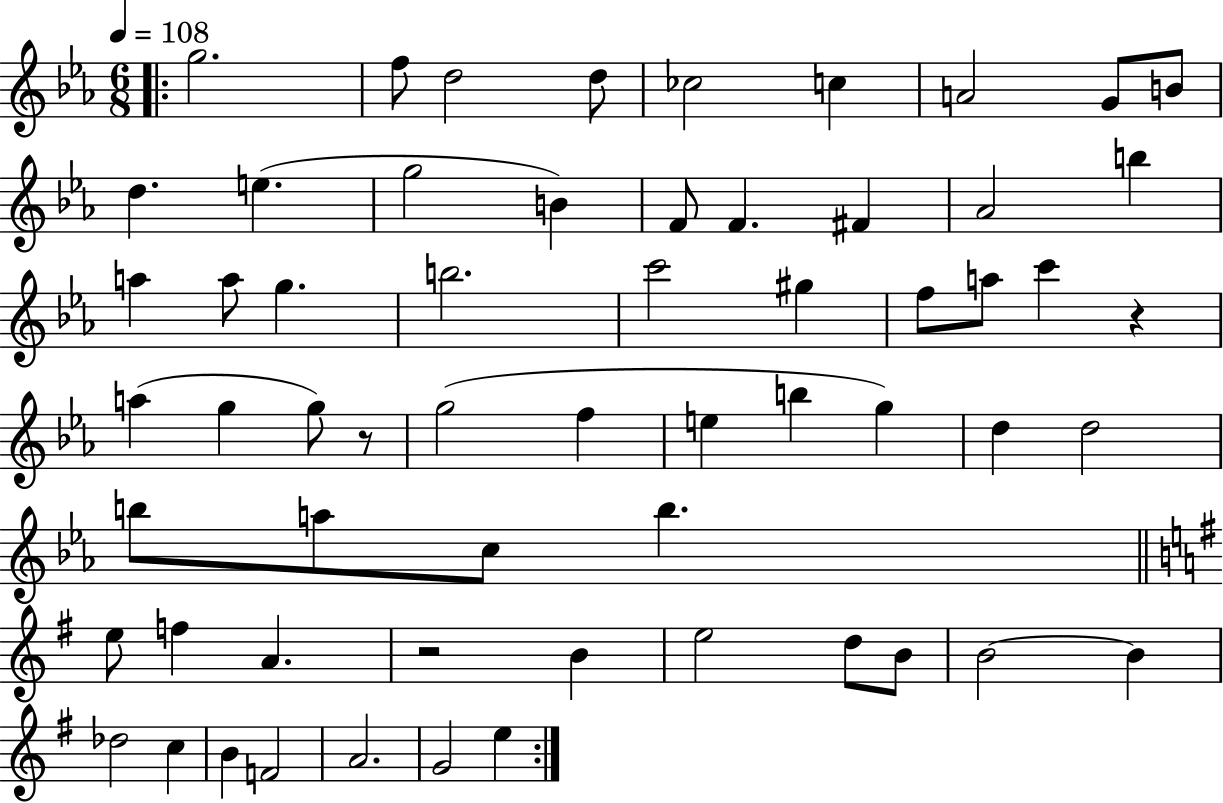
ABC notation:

X:1
T:
M:6/8
L:1/8
Q:1/4=108
K:Eb
|: g6 | f d4 d | _c4 =c2 | =A4 G =B |
d3 (=e3 | g4 =B2) | F F3 ^F2 | A4 =b2 |
=a2 =a g3 | =b6 | c'4 ^g2 | f =a c'2 z2 |
(=a2 g2 g) z | (g4 f2 | =e2 =b2 g2) | d2 d4 |
=b =a c =b3 ||
K:G
e =f2 A3 | z4 B2 | e4 d B | B4- B2 |
_d4 c2 | B2 =F4 | A6 | G4 e2 :|